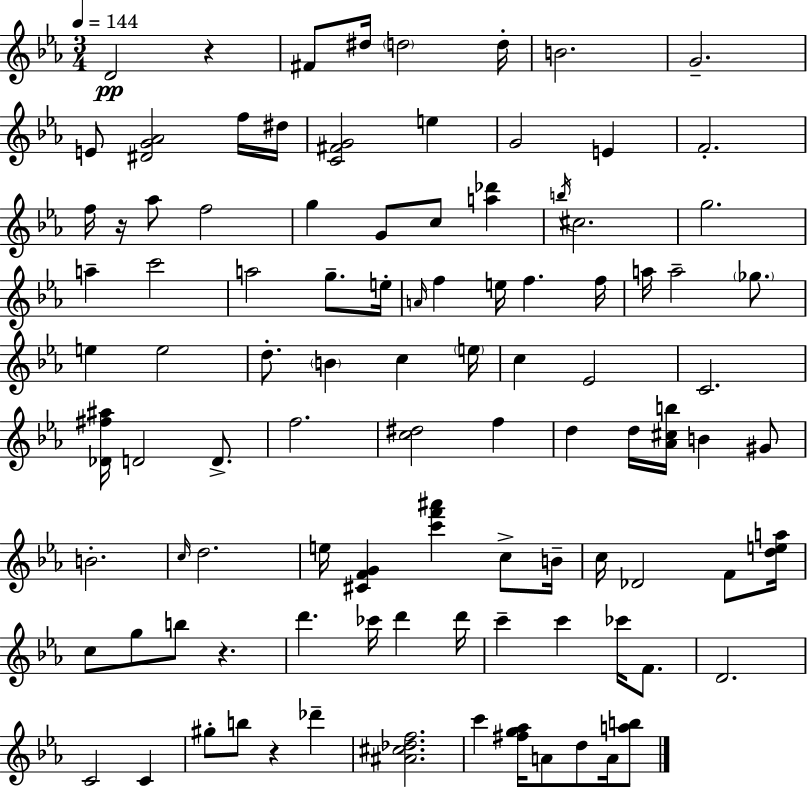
D4/h R/q F#4/e D#5/s D5/h D5/s B4/h. G4/h. E4/e [D#4,G4,Ab4]/h F5/s D#5/s [C4,F#4,G4]/h E5/q G4/h E4/q F4/h. F5/s R/s Ab5/e F5/h G5/q G4/e C5/e [A5,Db6]/q {B5/s} C#5/h. G5/h. A5/q C6/h A5/h G5/e. E5/s {A4/s} F5/q E5/s F5/q. F5/s A5/s A5/h Gb5/e. E5/q E5/h D5/e. B4/q C5/q E5/s C5/q Eb4/h C4/h. [Db4,F#5,A#5]/s D4/h D4/e. F5/h. [C5,D#5]/h F5/q D5/q D5/s [Ab4,C#5,B5]/s B4/q G#4/e B4/h. {C5/s} D5/h. E5/s [C#4,F4,G4]/q [C6,F6,A#6]/q C5/e B4/s C5/s Db4/h F4/e [D5,E5,A5]/s C5/e G5/e B5/e R/q. D6/q. Cb6/s D6/q D6/s C6/q C6/q Cb6/s F4/e. D4/h. C4/h C4/q G#5/e B5/e R/q Db6/q [A#4,C#5,Db5,F5]/h. C6/q [F#5,G5,Ab5]/s A4/e D5/e A4/s [A5,B5]/e